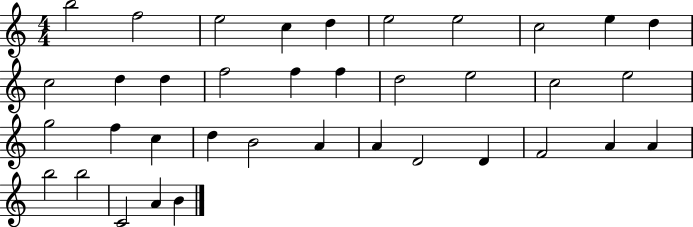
B5/h F5/h E5/h C5/q D5/q E5/h E5/h C5/h E5/q D5/q C5/h D5/q D5/q F5/h F5/q F5/q D5/h E5/h C5/h E5/h G5/h F5/q C5/q D5/q B4/h A4/q A4/q D4/h D4/q F4/h A4/q A4/q B5/h B5/h C4/h A4/q B4/q